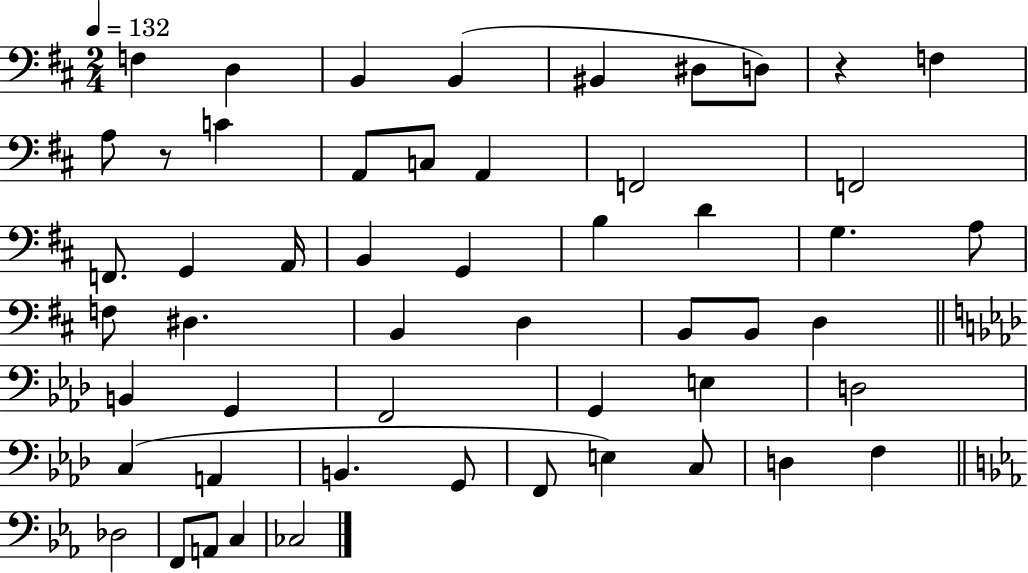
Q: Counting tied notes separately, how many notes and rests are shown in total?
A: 53